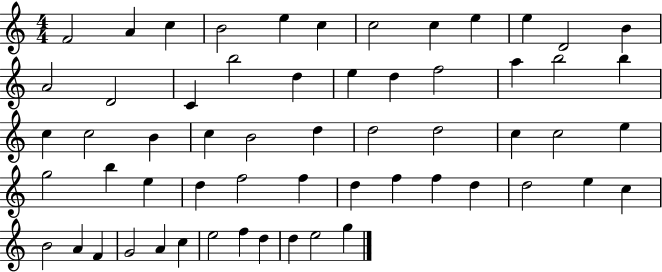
F4/h A4/q C5/q B4/h E5/q C5/q C5/h C5/q E5/q E5/q D4/h B4/q A4/h D4/h C4/q B5/h D5/q E5/q D5/q F5/h A5/q B5/h B5/q C5/q C5/h B4/q C5/q B4/h D5/q D5/h D5/h C5/q C5/h E5/q G5/h B5/q E5/q D5/q F5/h F5/q D5/q F5/q F5/q D5/q D5/h E5/q C5/q B4/h A4/q F4/q G4/h A4/q C5/q E5/h F5/q D5/q D5/q E5/h G5/q